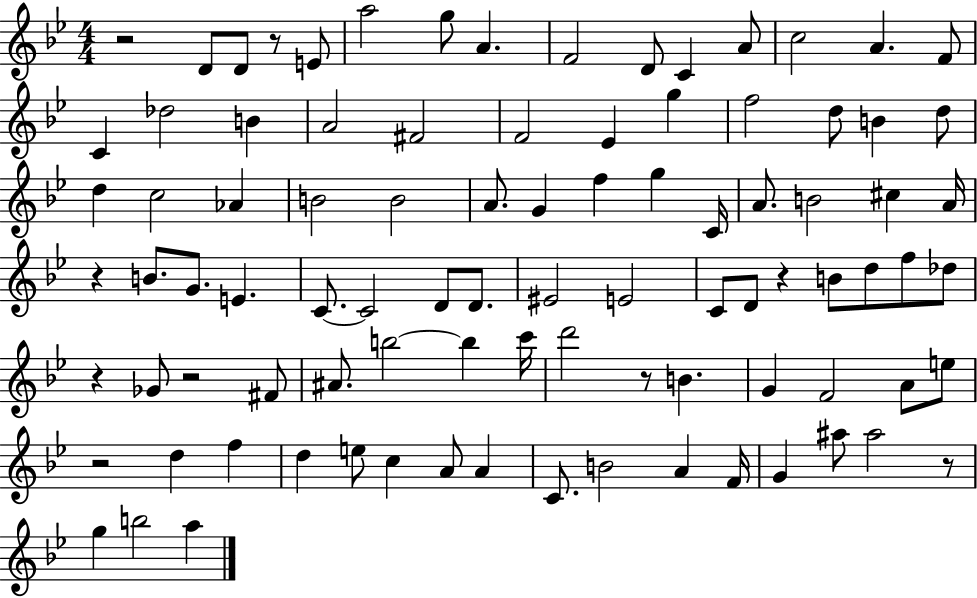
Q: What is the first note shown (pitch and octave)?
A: D4